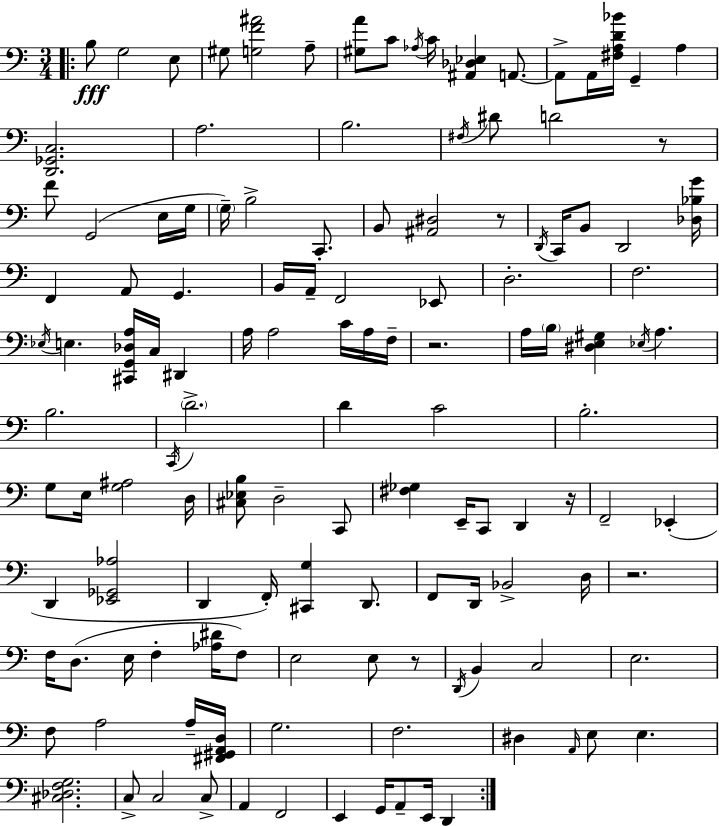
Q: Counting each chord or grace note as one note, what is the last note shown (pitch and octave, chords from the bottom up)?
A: D2